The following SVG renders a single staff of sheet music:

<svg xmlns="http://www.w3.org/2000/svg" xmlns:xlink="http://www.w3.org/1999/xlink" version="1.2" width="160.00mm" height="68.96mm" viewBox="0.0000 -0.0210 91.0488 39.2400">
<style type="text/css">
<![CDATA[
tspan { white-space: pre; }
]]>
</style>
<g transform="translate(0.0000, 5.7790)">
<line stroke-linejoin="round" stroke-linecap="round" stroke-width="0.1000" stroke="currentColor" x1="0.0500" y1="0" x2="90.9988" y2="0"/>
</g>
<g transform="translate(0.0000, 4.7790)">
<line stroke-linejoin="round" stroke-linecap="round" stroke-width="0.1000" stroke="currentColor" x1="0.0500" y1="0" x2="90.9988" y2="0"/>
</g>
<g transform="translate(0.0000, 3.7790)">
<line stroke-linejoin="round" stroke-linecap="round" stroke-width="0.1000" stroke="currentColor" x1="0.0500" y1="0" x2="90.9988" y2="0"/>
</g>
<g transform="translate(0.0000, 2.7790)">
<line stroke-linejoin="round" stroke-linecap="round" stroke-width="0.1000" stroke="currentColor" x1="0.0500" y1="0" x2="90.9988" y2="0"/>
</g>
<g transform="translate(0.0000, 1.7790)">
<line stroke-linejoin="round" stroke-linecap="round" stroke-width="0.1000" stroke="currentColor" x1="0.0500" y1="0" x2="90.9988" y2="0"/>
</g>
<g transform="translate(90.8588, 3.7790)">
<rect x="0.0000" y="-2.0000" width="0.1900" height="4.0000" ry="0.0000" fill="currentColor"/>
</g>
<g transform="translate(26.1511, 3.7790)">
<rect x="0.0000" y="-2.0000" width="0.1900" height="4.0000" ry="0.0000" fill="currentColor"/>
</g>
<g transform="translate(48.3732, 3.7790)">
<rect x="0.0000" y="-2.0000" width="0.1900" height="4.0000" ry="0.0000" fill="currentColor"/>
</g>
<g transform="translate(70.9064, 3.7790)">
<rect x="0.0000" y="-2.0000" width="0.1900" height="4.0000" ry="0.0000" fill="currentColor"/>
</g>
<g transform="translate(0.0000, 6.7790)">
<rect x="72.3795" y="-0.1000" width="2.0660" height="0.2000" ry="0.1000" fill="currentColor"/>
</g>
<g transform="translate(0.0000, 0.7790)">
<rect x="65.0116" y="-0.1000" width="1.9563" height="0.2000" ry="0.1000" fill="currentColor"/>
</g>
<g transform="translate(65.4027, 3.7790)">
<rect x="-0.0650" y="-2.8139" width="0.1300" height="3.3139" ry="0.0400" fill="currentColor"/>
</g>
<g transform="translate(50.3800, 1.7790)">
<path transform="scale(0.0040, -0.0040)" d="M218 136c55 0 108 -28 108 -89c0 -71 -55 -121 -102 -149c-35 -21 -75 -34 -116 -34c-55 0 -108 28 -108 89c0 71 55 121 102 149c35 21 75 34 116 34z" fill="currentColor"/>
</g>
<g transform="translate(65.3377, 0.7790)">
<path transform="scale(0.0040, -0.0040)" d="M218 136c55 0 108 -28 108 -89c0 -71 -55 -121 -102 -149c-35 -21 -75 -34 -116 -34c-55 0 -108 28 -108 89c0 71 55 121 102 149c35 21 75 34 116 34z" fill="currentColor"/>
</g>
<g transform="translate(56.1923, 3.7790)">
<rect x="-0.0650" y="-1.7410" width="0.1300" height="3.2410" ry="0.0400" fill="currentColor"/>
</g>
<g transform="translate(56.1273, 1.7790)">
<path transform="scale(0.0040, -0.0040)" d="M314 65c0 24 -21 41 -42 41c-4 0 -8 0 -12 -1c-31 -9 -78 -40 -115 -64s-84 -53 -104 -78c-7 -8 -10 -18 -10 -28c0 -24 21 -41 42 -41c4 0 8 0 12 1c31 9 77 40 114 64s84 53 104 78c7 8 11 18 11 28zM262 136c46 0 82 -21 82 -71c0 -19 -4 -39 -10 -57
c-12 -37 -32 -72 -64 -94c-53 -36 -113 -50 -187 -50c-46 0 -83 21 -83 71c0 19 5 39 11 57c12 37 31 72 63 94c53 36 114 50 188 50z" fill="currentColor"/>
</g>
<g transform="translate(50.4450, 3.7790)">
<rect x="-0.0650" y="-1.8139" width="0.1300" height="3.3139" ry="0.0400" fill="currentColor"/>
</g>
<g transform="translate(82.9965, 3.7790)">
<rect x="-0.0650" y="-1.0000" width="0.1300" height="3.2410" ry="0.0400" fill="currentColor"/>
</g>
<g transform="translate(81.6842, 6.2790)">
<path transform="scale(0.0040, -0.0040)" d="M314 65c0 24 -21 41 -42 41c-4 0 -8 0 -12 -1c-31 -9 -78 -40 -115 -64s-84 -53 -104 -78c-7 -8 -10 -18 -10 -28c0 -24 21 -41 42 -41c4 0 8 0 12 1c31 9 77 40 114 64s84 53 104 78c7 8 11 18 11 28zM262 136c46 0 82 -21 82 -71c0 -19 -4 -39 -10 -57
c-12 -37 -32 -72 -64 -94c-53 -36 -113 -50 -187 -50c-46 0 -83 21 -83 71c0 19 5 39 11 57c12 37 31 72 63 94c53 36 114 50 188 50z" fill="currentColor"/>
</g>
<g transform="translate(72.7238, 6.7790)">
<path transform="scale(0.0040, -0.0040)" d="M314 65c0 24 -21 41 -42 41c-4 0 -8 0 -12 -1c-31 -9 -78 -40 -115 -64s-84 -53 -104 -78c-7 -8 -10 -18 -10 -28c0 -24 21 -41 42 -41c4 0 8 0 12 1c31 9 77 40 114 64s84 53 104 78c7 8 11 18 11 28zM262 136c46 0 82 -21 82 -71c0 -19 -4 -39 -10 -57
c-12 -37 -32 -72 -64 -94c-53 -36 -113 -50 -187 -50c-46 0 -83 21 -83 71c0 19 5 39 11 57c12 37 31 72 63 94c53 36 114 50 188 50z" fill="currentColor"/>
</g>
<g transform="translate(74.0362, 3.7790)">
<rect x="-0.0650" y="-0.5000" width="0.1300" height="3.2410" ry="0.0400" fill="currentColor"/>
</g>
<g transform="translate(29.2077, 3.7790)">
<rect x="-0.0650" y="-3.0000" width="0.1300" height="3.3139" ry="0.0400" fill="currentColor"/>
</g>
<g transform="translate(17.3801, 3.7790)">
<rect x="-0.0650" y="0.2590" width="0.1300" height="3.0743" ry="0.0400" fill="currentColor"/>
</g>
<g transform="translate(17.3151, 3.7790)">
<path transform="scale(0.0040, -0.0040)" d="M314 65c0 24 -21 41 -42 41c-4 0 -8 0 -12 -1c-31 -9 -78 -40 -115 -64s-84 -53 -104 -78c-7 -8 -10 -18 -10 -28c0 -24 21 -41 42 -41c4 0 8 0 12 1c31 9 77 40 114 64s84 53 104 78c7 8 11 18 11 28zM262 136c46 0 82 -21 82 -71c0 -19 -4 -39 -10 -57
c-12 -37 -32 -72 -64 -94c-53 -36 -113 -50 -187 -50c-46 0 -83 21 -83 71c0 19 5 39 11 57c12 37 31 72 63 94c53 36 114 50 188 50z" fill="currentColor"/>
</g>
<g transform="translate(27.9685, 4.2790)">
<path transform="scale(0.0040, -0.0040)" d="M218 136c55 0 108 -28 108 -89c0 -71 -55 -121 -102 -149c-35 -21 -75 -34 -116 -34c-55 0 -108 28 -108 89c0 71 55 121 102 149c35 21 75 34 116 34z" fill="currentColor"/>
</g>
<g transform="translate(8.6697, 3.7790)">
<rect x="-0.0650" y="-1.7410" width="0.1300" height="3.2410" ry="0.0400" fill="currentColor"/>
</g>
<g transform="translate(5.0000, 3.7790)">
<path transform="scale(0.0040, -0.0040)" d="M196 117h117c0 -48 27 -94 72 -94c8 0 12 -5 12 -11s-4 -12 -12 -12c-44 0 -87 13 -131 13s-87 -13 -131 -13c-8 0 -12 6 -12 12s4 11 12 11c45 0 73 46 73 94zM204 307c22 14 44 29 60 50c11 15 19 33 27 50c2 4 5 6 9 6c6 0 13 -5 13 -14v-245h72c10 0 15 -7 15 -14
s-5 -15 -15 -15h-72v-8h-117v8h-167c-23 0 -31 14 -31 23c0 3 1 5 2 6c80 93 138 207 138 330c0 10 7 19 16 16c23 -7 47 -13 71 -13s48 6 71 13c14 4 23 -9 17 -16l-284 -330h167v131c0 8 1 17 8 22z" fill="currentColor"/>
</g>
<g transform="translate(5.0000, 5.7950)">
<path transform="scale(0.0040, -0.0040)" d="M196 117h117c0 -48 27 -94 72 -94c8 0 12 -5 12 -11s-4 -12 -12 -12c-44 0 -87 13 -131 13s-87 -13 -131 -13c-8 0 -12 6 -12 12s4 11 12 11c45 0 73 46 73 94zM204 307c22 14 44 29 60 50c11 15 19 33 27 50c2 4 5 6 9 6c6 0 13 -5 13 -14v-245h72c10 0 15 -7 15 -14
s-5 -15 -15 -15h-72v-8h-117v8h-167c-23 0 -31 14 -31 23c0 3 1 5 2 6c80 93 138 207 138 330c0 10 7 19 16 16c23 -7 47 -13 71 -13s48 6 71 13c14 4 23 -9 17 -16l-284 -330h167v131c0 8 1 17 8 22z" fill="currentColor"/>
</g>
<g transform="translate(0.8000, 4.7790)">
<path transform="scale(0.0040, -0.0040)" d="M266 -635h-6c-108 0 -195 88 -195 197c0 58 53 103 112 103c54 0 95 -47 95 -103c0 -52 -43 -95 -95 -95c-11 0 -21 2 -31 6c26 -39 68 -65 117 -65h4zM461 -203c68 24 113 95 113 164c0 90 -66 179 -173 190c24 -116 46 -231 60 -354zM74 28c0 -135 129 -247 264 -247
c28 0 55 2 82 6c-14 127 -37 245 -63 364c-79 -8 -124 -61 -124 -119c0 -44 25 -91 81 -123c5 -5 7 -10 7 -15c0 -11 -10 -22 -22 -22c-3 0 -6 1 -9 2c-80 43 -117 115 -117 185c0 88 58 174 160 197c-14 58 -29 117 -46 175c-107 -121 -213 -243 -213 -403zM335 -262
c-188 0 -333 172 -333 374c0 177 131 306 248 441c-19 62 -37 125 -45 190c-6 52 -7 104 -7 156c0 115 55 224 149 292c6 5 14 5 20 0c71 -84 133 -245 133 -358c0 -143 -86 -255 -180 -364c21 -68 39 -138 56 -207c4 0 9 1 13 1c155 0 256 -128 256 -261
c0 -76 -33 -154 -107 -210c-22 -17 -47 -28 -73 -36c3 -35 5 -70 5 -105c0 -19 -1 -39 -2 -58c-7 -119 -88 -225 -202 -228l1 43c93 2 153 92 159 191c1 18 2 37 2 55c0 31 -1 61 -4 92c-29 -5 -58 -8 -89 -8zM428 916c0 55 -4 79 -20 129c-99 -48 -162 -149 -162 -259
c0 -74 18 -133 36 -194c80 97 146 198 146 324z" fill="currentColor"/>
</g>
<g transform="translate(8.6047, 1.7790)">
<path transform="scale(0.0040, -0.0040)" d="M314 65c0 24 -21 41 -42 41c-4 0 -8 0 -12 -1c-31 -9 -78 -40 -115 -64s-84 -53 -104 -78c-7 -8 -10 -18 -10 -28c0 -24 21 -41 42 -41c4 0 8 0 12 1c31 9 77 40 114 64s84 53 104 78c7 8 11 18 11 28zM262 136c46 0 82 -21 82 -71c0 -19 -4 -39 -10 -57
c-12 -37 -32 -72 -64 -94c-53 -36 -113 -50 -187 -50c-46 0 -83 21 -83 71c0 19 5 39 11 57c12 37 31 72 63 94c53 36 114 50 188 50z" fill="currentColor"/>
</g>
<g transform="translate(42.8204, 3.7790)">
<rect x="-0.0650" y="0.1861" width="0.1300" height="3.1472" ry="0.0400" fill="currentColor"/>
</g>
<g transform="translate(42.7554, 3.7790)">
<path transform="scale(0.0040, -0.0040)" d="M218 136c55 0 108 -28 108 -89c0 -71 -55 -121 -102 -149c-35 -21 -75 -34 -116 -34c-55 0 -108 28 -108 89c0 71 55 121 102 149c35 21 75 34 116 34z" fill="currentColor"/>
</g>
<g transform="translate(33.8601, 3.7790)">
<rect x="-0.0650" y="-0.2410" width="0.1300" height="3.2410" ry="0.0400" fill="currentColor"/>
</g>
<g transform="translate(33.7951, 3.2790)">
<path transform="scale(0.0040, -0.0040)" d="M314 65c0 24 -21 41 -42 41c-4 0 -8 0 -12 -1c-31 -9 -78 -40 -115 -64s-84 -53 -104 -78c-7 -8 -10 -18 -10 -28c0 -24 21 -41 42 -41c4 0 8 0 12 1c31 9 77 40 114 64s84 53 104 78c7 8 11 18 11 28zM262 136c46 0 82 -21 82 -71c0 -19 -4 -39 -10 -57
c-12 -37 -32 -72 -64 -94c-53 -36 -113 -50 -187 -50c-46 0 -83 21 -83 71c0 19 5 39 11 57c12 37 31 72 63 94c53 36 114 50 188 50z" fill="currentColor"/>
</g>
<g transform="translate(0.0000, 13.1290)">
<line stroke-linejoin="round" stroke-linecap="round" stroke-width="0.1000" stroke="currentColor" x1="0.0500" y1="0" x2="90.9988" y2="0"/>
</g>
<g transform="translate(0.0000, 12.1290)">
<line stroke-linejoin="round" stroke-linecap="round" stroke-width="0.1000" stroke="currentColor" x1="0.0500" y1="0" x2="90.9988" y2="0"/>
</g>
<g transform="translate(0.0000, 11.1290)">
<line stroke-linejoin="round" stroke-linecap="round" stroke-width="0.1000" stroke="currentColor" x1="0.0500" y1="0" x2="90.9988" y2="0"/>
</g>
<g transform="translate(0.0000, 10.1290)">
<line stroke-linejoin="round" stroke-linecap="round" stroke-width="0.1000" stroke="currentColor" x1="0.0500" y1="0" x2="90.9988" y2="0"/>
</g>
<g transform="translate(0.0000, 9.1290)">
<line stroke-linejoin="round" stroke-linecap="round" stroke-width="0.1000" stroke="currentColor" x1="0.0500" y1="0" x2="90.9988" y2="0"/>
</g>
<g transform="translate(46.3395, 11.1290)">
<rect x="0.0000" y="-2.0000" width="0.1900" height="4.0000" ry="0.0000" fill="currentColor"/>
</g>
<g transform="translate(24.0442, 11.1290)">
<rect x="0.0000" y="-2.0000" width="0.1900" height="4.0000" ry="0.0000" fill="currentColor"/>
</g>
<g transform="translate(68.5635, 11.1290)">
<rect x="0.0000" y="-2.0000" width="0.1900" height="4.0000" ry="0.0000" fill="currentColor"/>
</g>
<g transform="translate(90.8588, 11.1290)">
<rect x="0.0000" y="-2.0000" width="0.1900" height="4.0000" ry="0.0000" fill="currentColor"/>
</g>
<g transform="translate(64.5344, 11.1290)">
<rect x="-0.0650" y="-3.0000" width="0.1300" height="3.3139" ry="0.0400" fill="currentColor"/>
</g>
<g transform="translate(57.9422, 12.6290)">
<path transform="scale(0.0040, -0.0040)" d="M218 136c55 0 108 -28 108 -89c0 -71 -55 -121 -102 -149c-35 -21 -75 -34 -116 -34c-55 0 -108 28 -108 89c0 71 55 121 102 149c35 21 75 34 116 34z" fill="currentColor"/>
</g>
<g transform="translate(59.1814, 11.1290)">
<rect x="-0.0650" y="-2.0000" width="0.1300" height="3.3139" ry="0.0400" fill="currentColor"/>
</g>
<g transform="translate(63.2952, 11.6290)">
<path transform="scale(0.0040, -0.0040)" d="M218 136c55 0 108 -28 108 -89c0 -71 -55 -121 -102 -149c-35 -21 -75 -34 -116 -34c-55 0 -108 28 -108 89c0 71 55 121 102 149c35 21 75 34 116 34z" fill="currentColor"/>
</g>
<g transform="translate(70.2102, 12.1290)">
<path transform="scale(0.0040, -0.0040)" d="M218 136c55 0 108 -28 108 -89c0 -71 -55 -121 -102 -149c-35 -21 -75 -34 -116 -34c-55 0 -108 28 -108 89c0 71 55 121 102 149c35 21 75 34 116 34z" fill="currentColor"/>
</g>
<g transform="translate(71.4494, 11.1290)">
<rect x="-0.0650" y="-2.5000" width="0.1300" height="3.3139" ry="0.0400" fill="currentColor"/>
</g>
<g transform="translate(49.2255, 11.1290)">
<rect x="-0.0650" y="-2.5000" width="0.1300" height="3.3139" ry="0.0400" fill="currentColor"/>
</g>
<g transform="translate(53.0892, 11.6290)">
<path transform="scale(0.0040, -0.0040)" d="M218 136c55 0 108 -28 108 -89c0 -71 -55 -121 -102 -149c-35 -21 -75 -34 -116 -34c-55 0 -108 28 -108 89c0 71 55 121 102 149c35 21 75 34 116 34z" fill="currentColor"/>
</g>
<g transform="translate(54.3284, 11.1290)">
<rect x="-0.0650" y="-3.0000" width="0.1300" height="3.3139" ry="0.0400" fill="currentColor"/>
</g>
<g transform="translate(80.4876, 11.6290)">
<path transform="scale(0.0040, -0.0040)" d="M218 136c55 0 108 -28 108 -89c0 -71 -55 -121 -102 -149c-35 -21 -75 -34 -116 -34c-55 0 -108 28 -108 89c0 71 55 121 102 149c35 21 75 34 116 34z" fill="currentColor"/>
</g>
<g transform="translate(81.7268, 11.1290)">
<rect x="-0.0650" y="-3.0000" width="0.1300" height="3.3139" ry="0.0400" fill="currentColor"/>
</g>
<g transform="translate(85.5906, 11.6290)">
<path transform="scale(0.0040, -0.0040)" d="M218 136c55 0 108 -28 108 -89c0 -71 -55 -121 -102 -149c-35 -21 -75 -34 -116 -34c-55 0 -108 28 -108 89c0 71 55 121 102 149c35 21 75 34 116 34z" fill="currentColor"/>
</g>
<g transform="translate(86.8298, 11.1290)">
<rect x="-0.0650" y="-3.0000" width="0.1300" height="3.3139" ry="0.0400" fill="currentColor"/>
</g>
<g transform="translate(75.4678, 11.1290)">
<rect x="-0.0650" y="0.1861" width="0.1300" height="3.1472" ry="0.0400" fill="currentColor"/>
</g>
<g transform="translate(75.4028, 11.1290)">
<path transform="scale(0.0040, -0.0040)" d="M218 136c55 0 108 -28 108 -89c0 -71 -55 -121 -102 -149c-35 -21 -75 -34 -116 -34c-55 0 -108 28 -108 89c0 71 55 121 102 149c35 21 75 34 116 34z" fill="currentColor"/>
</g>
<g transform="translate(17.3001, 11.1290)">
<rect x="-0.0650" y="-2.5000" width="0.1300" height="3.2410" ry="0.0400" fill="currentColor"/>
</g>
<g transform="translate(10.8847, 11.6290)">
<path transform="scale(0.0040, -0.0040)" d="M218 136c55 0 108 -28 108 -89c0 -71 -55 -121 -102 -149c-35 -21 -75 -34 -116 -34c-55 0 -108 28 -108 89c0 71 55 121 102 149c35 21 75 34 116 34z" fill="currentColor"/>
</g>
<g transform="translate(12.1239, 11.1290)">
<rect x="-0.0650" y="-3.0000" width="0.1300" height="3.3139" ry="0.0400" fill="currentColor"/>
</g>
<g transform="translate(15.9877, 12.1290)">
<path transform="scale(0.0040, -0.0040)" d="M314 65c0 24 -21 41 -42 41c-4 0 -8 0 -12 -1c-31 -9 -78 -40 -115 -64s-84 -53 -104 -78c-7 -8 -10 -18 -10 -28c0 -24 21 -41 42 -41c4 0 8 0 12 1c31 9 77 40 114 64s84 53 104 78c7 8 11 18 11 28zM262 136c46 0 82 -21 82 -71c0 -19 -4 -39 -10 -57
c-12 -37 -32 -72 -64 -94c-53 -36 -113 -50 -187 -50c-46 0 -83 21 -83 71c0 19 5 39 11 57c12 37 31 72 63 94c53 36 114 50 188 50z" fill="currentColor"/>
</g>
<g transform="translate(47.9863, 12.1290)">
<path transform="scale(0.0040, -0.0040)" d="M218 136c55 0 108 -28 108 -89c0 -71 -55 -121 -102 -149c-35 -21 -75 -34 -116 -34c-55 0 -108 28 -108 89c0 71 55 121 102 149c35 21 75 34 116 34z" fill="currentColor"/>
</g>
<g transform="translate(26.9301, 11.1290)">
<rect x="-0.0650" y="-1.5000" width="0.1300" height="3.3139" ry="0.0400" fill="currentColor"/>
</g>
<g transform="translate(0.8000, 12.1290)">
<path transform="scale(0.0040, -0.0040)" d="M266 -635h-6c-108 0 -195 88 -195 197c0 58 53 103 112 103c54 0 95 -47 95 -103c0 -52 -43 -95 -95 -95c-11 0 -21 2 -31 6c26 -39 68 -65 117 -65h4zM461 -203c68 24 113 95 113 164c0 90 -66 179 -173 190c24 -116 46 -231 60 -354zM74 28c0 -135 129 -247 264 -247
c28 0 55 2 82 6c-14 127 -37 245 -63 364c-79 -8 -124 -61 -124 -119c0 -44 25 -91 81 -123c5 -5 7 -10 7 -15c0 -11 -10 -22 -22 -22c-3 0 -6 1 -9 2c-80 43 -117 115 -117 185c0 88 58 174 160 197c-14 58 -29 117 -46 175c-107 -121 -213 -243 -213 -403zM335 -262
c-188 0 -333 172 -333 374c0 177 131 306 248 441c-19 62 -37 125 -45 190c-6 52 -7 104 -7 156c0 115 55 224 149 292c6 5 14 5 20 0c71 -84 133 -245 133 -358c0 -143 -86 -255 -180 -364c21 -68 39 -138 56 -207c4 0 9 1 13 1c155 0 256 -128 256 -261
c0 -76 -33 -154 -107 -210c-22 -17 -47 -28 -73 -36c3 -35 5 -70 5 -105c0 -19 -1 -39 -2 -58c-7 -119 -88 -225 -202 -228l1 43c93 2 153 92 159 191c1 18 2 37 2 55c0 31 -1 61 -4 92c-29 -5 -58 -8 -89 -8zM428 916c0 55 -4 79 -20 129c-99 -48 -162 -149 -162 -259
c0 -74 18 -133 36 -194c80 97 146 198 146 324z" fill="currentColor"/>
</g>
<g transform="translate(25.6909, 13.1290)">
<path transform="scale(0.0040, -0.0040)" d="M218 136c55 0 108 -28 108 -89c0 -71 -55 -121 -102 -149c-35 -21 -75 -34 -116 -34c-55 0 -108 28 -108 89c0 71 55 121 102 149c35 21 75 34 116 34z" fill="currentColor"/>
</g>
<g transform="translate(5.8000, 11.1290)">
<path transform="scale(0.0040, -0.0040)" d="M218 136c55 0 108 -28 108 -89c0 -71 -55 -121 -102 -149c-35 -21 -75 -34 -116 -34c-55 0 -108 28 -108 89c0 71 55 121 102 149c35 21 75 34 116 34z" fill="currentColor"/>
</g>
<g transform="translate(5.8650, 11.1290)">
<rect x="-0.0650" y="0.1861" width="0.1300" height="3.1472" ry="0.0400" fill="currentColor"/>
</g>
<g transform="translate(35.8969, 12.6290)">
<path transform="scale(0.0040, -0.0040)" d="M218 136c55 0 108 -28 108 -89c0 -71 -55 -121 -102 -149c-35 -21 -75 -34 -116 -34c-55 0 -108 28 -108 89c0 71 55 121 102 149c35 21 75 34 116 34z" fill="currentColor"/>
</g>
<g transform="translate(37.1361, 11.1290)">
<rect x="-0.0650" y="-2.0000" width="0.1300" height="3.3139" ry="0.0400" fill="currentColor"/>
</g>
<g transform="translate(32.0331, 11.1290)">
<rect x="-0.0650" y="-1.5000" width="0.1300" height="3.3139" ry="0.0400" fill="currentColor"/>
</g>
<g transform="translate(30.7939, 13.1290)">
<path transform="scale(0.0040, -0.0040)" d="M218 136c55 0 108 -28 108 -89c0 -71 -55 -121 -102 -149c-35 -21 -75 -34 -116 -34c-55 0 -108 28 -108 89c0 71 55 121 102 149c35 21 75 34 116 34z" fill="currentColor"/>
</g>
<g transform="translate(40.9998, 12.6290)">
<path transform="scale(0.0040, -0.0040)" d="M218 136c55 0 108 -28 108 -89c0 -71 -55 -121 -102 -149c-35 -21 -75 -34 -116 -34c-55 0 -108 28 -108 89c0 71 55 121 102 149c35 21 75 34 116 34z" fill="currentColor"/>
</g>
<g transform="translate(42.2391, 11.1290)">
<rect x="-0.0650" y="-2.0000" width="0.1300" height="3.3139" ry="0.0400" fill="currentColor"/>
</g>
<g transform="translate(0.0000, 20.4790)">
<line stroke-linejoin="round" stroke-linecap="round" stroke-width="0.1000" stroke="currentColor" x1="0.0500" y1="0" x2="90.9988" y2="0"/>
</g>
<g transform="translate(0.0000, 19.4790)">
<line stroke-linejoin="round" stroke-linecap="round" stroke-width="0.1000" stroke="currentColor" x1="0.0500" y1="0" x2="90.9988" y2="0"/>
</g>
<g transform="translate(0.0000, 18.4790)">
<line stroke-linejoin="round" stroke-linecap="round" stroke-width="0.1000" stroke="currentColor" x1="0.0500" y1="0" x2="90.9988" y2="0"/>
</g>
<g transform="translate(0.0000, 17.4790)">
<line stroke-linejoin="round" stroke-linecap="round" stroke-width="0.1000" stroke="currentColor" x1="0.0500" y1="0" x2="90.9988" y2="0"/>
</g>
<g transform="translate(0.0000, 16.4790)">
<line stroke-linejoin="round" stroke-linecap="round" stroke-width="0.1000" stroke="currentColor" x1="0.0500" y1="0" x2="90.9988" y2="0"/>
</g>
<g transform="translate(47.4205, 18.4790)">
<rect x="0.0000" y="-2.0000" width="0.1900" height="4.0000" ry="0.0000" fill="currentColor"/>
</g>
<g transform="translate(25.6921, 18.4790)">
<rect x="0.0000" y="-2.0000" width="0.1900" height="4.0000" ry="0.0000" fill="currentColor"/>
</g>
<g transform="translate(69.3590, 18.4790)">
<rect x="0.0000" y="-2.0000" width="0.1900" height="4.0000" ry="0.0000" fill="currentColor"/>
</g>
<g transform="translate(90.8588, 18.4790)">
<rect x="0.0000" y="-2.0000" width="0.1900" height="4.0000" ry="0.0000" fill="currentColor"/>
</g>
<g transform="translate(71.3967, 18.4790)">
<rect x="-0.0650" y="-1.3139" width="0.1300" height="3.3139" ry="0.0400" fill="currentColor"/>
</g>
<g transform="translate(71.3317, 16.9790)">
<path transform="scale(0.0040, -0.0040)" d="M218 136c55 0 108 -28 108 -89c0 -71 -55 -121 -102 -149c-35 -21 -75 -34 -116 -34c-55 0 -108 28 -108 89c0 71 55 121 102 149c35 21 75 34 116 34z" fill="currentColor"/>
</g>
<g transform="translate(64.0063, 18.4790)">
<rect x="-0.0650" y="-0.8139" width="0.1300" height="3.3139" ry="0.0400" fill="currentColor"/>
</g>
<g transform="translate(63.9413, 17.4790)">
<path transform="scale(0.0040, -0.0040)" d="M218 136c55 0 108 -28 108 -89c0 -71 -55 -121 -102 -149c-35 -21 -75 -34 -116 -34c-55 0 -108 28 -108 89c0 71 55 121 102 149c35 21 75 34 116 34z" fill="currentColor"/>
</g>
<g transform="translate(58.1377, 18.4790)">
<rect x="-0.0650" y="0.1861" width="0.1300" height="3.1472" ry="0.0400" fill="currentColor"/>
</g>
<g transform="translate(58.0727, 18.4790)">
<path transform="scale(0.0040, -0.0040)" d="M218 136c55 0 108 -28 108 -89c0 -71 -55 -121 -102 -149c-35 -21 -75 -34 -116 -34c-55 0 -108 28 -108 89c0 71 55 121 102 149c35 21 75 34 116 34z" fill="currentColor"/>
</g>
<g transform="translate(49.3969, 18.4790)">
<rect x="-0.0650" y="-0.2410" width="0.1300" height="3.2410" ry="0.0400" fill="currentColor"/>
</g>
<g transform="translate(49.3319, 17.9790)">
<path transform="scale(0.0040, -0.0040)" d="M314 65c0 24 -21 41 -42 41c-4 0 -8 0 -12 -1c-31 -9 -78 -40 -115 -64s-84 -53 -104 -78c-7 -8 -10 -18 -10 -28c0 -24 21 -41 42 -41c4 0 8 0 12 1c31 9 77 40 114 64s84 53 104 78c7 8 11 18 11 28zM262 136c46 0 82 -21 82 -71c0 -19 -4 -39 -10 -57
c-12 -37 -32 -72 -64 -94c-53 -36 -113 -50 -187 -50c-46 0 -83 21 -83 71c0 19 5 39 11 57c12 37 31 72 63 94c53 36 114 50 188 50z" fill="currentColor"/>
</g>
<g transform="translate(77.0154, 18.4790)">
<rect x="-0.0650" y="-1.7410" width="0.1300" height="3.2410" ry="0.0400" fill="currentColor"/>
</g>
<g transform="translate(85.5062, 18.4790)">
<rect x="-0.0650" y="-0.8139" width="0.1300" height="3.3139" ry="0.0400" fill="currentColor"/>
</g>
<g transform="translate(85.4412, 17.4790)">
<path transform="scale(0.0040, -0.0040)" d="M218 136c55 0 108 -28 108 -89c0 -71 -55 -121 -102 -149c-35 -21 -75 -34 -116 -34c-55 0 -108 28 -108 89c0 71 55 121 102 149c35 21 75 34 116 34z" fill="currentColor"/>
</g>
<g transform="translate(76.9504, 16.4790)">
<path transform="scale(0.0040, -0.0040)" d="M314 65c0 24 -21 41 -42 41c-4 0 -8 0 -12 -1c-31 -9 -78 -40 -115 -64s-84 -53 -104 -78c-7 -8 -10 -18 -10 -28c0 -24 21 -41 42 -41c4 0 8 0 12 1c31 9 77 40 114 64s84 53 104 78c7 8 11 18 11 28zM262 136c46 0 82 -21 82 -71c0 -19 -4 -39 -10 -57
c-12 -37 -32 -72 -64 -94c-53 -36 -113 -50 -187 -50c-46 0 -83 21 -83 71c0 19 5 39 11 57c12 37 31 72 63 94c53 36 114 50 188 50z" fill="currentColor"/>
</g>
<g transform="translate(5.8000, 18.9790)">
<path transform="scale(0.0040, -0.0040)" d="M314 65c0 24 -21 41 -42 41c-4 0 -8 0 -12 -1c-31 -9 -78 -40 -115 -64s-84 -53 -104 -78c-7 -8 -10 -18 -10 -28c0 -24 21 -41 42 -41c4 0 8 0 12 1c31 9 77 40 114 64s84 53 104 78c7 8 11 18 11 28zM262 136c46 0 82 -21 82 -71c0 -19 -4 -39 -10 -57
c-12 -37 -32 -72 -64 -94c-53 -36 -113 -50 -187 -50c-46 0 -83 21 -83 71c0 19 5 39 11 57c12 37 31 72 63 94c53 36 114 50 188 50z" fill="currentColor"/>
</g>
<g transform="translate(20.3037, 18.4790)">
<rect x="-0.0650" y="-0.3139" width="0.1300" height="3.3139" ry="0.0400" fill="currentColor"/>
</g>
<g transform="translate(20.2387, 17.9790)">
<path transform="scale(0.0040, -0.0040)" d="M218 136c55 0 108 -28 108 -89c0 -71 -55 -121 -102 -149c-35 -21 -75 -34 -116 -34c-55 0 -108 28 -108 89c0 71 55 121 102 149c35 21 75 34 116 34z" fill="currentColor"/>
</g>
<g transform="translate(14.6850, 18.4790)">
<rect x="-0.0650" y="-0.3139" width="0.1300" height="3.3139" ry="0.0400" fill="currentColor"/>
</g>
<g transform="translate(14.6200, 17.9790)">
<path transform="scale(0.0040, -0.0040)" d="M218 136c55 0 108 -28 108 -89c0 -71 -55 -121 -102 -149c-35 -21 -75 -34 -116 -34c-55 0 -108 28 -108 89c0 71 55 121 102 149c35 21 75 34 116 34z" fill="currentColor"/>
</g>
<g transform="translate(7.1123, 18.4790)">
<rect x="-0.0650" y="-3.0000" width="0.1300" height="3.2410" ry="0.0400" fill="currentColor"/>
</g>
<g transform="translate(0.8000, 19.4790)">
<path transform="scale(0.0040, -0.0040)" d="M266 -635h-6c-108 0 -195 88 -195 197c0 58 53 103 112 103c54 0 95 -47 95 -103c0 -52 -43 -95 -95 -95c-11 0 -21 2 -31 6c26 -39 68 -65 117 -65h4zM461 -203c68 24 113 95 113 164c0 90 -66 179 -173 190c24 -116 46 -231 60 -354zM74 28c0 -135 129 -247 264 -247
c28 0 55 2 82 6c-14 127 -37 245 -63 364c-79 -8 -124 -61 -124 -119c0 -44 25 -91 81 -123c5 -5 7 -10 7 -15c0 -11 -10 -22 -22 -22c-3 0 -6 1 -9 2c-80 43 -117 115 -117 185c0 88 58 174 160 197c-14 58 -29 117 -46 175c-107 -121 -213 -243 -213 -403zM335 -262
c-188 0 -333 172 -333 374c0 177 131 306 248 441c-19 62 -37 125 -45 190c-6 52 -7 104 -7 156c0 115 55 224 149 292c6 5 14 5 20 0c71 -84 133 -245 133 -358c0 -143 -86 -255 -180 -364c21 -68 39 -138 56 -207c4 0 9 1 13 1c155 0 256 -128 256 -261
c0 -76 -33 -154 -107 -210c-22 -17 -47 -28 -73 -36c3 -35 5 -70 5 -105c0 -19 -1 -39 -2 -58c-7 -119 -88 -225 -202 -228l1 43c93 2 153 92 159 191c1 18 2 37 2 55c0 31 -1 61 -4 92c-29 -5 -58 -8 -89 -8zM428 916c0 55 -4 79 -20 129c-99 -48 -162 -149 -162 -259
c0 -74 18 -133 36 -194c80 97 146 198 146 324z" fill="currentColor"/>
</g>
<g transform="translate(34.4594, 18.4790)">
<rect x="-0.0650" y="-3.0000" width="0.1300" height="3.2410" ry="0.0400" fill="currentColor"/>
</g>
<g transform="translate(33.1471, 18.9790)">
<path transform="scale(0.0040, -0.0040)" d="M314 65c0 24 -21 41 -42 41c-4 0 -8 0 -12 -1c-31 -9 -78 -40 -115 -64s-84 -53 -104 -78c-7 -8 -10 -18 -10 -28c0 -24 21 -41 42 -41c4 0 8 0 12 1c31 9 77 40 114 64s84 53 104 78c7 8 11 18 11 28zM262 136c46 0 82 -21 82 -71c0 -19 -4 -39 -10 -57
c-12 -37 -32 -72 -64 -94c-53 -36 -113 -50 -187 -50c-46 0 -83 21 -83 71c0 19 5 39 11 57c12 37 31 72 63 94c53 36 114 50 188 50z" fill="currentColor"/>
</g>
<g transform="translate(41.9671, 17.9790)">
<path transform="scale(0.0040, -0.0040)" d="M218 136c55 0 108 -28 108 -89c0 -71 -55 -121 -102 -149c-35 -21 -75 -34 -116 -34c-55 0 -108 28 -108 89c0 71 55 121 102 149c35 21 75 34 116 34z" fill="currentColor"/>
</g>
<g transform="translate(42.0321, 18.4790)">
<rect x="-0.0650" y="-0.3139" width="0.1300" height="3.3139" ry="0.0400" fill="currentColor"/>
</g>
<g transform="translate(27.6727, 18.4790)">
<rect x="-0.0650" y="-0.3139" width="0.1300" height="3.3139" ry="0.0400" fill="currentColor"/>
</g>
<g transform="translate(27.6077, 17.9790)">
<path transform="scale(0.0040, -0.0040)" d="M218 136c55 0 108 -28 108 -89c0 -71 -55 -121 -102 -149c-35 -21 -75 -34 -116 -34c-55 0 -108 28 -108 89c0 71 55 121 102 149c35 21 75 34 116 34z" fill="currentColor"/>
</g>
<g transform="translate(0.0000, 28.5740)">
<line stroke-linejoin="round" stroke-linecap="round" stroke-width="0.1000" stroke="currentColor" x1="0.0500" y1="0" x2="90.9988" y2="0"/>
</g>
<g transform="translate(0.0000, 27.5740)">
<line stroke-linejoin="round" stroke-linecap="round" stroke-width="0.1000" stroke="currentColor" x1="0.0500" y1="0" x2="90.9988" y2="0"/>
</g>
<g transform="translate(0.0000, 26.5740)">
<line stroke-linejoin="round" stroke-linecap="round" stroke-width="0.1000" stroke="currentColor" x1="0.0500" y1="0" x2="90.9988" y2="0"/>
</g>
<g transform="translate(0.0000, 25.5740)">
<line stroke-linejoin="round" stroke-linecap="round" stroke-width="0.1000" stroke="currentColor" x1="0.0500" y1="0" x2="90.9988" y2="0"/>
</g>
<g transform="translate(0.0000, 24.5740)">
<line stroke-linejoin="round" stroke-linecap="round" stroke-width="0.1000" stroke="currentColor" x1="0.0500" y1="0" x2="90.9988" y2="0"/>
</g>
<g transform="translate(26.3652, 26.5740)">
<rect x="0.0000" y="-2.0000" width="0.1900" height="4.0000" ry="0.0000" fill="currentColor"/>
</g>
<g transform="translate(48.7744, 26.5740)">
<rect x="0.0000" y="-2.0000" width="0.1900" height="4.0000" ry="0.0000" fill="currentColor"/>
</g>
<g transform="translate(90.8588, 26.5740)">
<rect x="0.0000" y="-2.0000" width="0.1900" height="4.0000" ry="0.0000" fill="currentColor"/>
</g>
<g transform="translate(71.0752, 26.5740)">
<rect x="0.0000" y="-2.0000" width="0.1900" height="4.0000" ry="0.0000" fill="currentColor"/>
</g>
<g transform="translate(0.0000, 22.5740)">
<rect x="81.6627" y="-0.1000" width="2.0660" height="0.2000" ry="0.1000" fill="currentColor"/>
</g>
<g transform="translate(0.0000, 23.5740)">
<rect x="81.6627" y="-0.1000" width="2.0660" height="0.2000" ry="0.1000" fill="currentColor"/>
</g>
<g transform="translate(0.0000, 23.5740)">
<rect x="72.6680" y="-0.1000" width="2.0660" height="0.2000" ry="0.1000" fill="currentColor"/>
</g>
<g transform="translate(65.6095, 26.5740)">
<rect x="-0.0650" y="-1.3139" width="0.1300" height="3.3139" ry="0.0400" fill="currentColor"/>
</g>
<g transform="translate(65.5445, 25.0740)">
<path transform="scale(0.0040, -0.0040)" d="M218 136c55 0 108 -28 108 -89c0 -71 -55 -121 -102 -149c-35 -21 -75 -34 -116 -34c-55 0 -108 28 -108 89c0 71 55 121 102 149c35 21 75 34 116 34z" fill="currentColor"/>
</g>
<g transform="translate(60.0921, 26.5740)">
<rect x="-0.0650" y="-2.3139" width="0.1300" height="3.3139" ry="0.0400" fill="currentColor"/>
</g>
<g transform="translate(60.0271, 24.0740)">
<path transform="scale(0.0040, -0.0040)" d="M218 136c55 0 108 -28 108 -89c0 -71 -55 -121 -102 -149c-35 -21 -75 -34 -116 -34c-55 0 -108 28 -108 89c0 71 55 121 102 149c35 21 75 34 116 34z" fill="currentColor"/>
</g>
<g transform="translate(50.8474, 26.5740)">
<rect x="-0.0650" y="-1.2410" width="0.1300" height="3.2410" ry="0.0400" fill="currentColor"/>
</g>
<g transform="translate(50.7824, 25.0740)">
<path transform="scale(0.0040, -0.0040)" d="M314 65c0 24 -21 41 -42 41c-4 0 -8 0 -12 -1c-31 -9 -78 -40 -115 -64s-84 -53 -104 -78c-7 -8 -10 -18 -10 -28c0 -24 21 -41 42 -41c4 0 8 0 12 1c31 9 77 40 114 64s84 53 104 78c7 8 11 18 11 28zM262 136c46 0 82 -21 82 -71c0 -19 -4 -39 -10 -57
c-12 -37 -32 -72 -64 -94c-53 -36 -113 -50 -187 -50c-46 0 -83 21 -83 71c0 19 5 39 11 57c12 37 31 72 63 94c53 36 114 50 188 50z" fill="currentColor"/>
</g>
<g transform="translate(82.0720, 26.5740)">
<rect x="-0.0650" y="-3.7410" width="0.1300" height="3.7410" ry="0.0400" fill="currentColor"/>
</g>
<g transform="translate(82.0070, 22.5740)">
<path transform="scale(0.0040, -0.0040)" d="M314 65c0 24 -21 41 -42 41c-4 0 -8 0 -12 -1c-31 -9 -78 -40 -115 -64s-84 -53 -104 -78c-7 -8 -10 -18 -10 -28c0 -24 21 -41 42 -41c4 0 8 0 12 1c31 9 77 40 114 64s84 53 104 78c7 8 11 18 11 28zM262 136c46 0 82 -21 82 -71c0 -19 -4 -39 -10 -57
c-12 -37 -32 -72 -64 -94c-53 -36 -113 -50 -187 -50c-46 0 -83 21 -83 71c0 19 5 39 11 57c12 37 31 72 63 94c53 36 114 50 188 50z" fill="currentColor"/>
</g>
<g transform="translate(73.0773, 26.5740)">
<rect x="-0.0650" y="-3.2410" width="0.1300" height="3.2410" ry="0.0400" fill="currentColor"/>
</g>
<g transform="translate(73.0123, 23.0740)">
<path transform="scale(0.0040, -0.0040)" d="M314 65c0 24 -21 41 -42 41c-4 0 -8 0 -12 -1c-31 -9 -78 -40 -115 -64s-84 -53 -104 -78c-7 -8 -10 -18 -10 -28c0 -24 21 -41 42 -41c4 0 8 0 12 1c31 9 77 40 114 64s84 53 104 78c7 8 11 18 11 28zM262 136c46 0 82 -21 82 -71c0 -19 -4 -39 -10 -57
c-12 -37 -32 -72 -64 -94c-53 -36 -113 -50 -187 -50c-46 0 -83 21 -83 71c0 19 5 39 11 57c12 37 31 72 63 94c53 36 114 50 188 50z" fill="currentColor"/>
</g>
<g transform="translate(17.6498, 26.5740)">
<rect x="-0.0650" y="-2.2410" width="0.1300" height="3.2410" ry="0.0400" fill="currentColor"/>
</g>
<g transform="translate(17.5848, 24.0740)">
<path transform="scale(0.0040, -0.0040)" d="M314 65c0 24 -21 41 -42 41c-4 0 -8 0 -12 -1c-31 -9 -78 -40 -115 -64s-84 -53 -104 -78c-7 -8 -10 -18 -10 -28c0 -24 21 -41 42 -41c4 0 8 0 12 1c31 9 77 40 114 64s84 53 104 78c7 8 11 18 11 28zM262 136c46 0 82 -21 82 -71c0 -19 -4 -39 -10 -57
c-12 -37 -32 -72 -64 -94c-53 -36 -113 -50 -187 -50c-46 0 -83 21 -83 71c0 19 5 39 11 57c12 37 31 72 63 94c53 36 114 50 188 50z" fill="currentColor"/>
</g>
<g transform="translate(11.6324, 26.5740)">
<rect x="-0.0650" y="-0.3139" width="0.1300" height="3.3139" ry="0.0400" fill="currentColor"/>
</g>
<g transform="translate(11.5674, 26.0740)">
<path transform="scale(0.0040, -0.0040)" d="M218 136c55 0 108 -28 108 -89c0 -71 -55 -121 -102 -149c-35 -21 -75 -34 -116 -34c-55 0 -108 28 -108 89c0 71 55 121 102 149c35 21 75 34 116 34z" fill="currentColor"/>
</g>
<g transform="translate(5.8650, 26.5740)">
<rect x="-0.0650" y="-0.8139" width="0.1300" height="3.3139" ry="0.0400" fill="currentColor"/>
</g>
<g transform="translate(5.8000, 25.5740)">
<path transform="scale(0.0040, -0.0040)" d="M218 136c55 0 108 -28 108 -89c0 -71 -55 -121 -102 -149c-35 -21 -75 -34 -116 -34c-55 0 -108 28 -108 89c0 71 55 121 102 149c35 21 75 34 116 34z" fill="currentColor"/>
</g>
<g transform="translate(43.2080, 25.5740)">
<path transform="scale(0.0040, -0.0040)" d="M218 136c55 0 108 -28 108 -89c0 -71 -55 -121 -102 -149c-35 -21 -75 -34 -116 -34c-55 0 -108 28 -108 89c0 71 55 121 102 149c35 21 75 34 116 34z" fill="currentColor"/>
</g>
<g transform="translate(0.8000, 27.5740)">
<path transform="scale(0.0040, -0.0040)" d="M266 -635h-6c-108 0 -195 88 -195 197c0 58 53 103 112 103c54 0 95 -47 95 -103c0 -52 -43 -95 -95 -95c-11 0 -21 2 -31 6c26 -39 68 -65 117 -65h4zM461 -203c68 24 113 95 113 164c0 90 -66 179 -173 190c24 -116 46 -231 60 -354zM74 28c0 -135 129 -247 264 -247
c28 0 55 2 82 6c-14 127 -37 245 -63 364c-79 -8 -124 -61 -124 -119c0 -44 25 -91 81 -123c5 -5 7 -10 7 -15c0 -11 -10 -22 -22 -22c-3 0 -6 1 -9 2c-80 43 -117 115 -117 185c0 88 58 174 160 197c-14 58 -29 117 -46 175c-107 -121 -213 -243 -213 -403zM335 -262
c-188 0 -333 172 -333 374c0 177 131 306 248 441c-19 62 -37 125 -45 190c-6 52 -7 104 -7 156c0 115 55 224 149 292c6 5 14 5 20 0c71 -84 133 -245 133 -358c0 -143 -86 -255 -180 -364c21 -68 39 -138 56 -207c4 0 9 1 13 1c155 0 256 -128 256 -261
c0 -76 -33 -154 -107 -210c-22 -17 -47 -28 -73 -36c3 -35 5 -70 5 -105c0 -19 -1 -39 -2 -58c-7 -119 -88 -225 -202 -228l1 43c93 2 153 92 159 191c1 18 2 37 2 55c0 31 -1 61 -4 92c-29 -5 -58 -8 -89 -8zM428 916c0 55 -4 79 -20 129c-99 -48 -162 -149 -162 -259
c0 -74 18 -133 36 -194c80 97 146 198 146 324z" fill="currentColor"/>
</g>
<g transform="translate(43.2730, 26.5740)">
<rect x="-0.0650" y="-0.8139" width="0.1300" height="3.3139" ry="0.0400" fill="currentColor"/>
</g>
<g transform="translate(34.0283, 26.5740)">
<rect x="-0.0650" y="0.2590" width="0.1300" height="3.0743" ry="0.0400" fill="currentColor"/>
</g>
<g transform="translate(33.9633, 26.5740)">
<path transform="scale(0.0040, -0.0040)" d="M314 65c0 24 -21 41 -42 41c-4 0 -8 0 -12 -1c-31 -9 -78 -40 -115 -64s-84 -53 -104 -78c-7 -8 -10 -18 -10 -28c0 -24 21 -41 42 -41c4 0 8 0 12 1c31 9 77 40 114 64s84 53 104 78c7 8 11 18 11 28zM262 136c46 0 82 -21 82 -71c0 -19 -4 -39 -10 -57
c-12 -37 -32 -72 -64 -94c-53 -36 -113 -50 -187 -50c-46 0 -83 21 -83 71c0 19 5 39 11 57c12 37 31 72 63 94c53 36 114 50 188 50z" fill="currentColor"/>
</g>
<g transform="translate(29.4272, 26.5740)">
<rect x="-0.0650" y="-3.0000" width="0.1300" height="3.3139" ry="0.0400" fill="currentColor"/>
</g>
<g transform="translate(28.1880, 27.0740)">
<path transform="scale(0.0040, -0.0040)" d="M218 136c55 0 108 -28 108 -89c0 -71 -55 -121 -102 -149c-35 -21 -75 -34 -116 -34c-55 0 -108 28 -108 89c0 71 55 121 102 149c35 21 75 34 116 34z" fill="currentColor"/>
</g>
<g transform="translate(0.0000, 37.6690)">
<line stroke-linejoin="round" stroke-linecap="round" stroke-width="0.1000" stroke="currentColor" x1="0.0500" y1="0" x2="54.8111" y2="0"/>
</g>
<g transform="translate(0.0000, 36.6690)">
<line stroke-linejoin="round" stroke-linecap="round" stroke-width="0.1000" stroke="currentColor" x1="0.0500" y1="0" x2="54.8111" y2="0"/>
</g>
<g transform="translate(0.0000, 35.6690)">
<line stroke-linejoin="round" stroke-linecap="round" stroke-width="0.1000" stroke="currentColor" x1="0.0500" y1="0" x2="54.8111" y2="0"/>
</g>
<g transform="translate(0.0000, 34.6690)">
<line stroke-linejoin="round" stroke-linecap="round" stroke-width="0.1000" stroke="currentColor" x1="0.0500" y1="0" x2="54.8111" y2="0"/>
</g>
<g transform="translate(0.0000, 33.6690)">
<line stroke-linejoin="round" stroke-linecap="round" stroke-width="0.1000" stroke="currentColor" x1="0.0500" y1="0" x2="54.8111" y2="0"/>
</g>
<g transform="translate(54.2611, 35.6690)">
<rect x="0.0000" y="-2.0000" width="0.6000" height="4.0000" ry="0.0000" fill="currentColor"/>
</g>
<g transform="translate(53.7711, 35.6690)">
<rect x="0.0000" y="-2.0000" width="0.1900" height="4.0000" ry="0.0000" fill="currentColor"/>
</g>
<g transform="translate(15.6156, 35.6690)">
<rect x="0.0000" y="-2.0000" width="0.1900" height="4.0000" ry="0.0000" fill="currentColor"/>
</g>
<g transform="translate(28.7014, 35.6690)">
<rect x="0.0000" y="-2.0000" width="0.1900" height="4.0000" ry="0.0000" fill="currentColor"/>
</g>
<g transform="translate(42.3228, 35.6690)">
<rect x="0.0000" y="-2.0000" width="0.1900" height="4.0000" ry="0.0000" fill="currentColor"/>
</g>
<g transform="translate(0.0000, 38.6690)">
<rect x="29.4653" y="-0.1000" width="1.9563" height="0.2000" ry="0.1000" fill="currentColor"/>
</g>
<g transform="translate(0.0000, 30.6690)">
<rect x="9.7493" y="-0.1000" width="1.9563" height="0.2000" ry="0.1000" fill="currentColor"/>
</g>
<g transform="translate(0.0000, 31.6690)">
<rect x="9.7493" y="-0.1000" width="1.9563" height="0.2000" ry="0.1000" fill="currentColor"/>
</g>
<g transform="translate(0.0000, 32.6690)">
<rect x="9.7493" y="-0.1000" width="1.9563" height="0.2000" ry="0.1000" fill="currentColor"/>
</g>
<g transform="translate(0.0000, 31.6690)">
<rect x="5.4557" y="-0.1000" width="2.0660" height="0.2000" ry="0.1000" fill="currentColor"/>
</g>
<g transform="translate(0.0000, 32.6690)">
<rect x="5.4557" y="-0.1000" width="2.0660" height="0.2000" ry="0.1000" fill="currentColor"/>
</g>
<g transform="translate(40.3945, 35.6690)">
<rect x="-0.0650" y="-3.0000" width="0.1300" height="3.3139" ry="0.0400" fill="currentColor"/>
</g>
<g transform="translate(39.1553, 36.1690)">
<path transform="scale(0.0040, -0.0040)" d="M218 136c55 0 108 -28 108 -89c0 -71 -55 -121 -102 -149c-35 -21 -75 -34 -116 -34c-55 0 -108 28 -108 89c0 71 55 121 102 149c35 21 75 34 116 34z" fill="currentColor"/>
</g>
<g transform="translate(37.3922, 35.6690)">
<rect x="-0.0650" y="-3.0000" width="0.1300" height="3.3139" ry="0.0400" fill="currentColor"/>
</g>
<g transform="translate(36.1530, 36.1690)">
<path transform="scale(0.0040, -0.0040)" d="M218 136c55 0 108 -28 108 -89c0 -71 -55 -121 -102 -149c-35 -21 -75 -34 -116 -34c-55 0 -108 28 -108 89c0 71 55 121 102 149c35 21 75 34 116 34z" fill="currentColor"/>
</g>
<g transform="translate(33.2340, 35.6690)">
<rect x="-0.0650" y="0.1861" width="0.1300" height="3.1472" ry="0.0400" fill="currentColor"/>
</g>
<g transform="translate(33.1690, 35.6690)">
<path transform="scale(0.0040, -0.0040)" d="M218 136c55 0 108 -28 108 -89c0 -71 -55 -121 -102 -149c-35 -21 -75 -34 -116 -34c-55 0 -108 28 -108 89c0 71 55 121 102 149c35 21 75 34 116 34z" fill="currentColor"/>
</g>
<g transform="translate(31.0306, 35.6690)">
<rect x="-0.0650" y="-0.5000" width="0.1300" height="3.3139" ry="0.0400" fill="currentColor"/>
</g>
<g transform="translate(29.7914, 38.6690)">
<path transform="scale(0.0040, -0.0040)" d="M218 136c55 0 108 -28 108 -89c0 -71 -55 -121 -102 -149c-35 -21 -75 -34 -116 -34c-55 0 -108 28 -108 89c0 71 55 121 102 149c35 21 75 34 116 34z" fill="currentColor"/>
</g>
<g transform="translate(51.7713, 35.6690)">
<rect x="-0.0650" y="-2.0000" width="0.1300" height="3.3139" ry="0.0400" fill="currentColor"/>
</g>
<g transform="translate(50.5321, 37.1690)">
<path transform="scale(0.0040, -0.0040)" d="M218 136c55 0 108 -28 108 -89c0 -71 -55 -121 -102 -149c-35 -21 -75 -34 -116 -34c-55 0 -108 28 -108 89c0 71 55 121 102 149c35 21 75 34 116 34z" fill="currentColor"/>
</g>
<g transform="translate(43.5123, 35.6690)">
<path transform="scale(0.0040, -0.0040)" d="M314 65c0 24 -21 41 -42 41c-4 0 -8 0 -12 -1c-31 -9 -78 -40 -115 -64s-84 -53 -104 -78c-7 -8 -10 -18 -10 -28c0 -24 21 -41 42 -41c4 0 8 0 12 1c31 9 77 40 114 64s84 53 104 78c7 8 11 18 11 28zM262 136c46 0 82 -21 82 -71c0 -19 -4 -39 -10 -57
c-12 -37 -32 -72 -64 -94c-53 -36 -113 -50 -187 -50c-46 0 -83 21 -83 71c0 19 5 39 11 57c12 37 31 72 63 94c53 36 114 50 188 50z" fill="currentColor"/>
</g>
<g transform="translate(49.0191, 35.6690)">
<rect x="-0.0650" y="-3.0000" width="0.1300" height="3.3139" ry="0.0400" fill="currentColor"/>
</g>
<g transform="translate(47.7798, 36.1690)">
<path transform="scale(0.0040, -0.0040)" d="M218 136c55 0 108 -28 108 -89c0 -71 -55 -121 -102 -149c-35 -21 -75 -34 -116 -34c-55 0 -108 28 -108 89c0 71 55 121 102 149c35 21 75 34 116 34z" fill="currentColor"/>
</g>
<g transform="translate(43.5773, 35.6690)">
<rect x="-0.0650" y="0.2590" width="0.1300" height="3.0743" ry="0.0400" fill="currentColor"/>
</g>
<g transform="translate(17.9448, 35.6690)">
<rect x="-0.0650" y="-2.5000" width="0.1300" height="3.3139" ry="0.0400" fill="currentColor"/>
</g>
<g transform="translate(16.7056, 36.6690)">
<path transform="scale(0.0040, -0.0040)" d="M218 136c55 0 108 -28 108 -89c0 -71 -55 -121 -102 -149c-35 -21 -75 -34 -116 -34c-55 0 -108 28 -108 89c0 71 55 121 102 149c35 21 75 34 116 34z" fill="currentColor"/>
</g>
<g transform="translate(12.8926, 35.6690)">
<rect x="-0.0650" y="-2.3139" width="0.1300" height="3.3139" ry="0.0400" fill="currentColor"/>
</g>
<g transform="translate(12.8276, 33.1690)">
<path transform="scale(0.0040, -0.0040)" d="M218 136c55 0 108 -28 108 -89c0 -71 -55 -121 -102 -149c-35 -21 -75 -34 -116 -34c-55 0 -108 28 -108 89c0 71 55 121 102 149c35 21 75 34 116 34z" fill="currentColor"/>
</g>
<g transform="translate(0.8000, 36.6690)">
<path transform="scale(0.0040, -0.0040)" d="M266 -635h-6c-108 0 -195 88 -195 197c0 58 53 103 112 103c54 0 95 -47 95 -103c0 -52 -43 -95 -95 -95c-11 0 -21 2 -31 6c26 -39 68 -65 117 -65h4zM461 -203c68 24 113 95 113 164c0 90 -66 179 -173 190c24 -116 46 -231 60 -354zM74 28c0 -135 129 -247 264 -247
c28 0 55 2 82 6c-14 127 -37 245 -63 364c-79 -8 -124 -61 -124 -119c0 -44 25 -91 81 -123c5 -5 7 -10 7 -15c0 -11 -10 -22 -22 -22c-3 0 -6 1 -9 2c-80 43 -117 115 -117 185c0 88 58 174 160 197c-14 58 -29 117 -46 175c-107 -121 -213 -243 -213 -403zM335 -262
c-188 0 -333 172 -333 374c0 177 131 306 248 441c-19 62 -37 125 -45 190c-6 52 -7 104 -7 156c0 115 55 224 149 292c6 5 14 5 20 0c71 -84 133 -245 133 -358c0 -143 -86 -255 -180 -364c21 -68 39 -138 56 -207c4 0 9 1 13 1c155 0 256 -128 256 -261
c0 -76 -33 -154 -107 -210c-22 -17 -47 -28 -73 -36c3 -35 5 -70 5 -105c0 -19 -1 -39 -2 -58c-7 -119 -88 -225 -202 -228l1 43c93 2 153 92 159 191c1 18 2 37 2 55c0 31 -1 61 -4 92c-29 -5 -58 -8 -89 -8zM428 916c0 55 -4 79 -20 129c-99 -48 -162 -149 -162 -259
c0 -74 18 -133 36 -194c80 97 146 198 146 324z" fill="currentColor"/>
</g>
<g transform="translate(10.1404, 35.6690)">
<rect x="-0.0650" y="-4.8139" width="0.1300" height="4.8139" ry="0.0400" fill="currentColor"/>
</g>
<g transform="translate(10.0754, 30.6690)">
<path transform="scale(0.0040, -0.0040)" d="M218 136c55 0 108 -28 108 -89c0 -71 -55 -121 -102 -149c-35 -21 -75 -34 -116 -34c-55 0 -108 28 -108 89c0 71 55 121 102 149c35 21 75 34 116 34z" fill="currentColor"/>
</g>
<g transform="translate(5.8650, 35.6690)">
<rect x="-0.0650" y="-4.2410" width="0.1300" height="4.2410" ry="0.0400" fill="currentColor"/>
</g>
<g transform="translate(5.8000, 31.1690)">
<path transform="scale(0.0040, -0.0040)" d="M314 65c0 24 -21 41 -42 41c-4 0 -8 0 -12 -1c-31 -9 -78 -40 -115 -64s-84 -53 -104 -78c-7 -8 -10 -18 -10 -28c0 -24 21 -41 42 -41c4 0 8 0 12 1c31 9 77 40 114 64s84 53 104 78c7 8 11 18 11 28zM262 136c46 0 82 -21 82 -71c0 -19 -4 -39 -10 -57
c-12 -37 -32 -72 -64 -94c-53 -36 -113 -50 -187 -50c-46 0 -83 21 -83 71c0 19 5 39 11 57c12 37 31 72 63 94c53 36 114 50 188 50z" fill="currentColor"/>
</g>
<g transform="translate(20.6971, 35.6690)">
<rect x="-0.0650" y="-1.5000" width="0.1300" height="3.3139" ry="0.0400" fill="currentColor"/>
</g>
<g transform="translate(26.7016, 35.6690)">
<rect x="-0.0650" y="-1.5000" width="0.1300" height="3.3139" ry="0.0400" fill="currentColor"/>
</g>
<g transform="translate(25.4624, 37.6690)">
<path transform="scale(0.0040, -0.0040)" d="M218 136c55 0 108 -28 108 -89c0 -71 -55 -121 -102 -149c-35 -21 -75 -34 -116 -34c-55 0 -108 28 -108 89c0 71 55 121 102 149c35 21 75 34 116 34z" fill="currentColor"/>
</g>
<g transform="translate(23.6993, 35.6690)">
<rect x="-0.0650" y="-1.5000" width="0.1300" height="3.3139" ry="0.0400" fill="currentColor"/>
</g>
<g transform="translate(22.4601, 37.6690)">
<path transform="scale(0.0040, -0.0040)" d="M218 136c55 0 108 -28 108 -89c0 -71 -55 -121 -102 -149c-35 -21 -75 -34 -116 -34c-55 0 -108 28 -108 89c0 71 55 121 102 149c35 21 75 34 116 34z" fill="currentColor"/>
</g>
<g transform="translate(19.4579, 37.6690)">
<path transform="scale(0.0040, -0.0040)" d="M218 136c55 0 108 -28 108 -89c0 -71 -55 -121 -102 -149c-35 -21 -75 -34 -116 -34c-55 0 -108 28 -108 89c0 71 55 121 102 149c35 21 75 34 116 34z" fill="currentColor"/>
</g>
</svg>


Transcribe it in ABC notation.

X:1
T:
M:4/4
L:1/8
K:C
f4 B4 | A2 c4 B2 | f2 f4 a2 | C4 D4 |
B2 A2 G4 | E2 E2 F2 F2 | G2 A2 F2 A2 | G2 B2 A2 A2 |
A4 c2 c2 | c2 A4 c2 | c4 B2 d2 | e2 f4 d2 |
d2 c2 g4 | A2 B4 d2 | e4 g2 e2 | b4 c'4 |
d'4 e'2 g2 | G2 E2 E2 E2 | C2 B2 A2 A2 | B4 A2 F2 |]